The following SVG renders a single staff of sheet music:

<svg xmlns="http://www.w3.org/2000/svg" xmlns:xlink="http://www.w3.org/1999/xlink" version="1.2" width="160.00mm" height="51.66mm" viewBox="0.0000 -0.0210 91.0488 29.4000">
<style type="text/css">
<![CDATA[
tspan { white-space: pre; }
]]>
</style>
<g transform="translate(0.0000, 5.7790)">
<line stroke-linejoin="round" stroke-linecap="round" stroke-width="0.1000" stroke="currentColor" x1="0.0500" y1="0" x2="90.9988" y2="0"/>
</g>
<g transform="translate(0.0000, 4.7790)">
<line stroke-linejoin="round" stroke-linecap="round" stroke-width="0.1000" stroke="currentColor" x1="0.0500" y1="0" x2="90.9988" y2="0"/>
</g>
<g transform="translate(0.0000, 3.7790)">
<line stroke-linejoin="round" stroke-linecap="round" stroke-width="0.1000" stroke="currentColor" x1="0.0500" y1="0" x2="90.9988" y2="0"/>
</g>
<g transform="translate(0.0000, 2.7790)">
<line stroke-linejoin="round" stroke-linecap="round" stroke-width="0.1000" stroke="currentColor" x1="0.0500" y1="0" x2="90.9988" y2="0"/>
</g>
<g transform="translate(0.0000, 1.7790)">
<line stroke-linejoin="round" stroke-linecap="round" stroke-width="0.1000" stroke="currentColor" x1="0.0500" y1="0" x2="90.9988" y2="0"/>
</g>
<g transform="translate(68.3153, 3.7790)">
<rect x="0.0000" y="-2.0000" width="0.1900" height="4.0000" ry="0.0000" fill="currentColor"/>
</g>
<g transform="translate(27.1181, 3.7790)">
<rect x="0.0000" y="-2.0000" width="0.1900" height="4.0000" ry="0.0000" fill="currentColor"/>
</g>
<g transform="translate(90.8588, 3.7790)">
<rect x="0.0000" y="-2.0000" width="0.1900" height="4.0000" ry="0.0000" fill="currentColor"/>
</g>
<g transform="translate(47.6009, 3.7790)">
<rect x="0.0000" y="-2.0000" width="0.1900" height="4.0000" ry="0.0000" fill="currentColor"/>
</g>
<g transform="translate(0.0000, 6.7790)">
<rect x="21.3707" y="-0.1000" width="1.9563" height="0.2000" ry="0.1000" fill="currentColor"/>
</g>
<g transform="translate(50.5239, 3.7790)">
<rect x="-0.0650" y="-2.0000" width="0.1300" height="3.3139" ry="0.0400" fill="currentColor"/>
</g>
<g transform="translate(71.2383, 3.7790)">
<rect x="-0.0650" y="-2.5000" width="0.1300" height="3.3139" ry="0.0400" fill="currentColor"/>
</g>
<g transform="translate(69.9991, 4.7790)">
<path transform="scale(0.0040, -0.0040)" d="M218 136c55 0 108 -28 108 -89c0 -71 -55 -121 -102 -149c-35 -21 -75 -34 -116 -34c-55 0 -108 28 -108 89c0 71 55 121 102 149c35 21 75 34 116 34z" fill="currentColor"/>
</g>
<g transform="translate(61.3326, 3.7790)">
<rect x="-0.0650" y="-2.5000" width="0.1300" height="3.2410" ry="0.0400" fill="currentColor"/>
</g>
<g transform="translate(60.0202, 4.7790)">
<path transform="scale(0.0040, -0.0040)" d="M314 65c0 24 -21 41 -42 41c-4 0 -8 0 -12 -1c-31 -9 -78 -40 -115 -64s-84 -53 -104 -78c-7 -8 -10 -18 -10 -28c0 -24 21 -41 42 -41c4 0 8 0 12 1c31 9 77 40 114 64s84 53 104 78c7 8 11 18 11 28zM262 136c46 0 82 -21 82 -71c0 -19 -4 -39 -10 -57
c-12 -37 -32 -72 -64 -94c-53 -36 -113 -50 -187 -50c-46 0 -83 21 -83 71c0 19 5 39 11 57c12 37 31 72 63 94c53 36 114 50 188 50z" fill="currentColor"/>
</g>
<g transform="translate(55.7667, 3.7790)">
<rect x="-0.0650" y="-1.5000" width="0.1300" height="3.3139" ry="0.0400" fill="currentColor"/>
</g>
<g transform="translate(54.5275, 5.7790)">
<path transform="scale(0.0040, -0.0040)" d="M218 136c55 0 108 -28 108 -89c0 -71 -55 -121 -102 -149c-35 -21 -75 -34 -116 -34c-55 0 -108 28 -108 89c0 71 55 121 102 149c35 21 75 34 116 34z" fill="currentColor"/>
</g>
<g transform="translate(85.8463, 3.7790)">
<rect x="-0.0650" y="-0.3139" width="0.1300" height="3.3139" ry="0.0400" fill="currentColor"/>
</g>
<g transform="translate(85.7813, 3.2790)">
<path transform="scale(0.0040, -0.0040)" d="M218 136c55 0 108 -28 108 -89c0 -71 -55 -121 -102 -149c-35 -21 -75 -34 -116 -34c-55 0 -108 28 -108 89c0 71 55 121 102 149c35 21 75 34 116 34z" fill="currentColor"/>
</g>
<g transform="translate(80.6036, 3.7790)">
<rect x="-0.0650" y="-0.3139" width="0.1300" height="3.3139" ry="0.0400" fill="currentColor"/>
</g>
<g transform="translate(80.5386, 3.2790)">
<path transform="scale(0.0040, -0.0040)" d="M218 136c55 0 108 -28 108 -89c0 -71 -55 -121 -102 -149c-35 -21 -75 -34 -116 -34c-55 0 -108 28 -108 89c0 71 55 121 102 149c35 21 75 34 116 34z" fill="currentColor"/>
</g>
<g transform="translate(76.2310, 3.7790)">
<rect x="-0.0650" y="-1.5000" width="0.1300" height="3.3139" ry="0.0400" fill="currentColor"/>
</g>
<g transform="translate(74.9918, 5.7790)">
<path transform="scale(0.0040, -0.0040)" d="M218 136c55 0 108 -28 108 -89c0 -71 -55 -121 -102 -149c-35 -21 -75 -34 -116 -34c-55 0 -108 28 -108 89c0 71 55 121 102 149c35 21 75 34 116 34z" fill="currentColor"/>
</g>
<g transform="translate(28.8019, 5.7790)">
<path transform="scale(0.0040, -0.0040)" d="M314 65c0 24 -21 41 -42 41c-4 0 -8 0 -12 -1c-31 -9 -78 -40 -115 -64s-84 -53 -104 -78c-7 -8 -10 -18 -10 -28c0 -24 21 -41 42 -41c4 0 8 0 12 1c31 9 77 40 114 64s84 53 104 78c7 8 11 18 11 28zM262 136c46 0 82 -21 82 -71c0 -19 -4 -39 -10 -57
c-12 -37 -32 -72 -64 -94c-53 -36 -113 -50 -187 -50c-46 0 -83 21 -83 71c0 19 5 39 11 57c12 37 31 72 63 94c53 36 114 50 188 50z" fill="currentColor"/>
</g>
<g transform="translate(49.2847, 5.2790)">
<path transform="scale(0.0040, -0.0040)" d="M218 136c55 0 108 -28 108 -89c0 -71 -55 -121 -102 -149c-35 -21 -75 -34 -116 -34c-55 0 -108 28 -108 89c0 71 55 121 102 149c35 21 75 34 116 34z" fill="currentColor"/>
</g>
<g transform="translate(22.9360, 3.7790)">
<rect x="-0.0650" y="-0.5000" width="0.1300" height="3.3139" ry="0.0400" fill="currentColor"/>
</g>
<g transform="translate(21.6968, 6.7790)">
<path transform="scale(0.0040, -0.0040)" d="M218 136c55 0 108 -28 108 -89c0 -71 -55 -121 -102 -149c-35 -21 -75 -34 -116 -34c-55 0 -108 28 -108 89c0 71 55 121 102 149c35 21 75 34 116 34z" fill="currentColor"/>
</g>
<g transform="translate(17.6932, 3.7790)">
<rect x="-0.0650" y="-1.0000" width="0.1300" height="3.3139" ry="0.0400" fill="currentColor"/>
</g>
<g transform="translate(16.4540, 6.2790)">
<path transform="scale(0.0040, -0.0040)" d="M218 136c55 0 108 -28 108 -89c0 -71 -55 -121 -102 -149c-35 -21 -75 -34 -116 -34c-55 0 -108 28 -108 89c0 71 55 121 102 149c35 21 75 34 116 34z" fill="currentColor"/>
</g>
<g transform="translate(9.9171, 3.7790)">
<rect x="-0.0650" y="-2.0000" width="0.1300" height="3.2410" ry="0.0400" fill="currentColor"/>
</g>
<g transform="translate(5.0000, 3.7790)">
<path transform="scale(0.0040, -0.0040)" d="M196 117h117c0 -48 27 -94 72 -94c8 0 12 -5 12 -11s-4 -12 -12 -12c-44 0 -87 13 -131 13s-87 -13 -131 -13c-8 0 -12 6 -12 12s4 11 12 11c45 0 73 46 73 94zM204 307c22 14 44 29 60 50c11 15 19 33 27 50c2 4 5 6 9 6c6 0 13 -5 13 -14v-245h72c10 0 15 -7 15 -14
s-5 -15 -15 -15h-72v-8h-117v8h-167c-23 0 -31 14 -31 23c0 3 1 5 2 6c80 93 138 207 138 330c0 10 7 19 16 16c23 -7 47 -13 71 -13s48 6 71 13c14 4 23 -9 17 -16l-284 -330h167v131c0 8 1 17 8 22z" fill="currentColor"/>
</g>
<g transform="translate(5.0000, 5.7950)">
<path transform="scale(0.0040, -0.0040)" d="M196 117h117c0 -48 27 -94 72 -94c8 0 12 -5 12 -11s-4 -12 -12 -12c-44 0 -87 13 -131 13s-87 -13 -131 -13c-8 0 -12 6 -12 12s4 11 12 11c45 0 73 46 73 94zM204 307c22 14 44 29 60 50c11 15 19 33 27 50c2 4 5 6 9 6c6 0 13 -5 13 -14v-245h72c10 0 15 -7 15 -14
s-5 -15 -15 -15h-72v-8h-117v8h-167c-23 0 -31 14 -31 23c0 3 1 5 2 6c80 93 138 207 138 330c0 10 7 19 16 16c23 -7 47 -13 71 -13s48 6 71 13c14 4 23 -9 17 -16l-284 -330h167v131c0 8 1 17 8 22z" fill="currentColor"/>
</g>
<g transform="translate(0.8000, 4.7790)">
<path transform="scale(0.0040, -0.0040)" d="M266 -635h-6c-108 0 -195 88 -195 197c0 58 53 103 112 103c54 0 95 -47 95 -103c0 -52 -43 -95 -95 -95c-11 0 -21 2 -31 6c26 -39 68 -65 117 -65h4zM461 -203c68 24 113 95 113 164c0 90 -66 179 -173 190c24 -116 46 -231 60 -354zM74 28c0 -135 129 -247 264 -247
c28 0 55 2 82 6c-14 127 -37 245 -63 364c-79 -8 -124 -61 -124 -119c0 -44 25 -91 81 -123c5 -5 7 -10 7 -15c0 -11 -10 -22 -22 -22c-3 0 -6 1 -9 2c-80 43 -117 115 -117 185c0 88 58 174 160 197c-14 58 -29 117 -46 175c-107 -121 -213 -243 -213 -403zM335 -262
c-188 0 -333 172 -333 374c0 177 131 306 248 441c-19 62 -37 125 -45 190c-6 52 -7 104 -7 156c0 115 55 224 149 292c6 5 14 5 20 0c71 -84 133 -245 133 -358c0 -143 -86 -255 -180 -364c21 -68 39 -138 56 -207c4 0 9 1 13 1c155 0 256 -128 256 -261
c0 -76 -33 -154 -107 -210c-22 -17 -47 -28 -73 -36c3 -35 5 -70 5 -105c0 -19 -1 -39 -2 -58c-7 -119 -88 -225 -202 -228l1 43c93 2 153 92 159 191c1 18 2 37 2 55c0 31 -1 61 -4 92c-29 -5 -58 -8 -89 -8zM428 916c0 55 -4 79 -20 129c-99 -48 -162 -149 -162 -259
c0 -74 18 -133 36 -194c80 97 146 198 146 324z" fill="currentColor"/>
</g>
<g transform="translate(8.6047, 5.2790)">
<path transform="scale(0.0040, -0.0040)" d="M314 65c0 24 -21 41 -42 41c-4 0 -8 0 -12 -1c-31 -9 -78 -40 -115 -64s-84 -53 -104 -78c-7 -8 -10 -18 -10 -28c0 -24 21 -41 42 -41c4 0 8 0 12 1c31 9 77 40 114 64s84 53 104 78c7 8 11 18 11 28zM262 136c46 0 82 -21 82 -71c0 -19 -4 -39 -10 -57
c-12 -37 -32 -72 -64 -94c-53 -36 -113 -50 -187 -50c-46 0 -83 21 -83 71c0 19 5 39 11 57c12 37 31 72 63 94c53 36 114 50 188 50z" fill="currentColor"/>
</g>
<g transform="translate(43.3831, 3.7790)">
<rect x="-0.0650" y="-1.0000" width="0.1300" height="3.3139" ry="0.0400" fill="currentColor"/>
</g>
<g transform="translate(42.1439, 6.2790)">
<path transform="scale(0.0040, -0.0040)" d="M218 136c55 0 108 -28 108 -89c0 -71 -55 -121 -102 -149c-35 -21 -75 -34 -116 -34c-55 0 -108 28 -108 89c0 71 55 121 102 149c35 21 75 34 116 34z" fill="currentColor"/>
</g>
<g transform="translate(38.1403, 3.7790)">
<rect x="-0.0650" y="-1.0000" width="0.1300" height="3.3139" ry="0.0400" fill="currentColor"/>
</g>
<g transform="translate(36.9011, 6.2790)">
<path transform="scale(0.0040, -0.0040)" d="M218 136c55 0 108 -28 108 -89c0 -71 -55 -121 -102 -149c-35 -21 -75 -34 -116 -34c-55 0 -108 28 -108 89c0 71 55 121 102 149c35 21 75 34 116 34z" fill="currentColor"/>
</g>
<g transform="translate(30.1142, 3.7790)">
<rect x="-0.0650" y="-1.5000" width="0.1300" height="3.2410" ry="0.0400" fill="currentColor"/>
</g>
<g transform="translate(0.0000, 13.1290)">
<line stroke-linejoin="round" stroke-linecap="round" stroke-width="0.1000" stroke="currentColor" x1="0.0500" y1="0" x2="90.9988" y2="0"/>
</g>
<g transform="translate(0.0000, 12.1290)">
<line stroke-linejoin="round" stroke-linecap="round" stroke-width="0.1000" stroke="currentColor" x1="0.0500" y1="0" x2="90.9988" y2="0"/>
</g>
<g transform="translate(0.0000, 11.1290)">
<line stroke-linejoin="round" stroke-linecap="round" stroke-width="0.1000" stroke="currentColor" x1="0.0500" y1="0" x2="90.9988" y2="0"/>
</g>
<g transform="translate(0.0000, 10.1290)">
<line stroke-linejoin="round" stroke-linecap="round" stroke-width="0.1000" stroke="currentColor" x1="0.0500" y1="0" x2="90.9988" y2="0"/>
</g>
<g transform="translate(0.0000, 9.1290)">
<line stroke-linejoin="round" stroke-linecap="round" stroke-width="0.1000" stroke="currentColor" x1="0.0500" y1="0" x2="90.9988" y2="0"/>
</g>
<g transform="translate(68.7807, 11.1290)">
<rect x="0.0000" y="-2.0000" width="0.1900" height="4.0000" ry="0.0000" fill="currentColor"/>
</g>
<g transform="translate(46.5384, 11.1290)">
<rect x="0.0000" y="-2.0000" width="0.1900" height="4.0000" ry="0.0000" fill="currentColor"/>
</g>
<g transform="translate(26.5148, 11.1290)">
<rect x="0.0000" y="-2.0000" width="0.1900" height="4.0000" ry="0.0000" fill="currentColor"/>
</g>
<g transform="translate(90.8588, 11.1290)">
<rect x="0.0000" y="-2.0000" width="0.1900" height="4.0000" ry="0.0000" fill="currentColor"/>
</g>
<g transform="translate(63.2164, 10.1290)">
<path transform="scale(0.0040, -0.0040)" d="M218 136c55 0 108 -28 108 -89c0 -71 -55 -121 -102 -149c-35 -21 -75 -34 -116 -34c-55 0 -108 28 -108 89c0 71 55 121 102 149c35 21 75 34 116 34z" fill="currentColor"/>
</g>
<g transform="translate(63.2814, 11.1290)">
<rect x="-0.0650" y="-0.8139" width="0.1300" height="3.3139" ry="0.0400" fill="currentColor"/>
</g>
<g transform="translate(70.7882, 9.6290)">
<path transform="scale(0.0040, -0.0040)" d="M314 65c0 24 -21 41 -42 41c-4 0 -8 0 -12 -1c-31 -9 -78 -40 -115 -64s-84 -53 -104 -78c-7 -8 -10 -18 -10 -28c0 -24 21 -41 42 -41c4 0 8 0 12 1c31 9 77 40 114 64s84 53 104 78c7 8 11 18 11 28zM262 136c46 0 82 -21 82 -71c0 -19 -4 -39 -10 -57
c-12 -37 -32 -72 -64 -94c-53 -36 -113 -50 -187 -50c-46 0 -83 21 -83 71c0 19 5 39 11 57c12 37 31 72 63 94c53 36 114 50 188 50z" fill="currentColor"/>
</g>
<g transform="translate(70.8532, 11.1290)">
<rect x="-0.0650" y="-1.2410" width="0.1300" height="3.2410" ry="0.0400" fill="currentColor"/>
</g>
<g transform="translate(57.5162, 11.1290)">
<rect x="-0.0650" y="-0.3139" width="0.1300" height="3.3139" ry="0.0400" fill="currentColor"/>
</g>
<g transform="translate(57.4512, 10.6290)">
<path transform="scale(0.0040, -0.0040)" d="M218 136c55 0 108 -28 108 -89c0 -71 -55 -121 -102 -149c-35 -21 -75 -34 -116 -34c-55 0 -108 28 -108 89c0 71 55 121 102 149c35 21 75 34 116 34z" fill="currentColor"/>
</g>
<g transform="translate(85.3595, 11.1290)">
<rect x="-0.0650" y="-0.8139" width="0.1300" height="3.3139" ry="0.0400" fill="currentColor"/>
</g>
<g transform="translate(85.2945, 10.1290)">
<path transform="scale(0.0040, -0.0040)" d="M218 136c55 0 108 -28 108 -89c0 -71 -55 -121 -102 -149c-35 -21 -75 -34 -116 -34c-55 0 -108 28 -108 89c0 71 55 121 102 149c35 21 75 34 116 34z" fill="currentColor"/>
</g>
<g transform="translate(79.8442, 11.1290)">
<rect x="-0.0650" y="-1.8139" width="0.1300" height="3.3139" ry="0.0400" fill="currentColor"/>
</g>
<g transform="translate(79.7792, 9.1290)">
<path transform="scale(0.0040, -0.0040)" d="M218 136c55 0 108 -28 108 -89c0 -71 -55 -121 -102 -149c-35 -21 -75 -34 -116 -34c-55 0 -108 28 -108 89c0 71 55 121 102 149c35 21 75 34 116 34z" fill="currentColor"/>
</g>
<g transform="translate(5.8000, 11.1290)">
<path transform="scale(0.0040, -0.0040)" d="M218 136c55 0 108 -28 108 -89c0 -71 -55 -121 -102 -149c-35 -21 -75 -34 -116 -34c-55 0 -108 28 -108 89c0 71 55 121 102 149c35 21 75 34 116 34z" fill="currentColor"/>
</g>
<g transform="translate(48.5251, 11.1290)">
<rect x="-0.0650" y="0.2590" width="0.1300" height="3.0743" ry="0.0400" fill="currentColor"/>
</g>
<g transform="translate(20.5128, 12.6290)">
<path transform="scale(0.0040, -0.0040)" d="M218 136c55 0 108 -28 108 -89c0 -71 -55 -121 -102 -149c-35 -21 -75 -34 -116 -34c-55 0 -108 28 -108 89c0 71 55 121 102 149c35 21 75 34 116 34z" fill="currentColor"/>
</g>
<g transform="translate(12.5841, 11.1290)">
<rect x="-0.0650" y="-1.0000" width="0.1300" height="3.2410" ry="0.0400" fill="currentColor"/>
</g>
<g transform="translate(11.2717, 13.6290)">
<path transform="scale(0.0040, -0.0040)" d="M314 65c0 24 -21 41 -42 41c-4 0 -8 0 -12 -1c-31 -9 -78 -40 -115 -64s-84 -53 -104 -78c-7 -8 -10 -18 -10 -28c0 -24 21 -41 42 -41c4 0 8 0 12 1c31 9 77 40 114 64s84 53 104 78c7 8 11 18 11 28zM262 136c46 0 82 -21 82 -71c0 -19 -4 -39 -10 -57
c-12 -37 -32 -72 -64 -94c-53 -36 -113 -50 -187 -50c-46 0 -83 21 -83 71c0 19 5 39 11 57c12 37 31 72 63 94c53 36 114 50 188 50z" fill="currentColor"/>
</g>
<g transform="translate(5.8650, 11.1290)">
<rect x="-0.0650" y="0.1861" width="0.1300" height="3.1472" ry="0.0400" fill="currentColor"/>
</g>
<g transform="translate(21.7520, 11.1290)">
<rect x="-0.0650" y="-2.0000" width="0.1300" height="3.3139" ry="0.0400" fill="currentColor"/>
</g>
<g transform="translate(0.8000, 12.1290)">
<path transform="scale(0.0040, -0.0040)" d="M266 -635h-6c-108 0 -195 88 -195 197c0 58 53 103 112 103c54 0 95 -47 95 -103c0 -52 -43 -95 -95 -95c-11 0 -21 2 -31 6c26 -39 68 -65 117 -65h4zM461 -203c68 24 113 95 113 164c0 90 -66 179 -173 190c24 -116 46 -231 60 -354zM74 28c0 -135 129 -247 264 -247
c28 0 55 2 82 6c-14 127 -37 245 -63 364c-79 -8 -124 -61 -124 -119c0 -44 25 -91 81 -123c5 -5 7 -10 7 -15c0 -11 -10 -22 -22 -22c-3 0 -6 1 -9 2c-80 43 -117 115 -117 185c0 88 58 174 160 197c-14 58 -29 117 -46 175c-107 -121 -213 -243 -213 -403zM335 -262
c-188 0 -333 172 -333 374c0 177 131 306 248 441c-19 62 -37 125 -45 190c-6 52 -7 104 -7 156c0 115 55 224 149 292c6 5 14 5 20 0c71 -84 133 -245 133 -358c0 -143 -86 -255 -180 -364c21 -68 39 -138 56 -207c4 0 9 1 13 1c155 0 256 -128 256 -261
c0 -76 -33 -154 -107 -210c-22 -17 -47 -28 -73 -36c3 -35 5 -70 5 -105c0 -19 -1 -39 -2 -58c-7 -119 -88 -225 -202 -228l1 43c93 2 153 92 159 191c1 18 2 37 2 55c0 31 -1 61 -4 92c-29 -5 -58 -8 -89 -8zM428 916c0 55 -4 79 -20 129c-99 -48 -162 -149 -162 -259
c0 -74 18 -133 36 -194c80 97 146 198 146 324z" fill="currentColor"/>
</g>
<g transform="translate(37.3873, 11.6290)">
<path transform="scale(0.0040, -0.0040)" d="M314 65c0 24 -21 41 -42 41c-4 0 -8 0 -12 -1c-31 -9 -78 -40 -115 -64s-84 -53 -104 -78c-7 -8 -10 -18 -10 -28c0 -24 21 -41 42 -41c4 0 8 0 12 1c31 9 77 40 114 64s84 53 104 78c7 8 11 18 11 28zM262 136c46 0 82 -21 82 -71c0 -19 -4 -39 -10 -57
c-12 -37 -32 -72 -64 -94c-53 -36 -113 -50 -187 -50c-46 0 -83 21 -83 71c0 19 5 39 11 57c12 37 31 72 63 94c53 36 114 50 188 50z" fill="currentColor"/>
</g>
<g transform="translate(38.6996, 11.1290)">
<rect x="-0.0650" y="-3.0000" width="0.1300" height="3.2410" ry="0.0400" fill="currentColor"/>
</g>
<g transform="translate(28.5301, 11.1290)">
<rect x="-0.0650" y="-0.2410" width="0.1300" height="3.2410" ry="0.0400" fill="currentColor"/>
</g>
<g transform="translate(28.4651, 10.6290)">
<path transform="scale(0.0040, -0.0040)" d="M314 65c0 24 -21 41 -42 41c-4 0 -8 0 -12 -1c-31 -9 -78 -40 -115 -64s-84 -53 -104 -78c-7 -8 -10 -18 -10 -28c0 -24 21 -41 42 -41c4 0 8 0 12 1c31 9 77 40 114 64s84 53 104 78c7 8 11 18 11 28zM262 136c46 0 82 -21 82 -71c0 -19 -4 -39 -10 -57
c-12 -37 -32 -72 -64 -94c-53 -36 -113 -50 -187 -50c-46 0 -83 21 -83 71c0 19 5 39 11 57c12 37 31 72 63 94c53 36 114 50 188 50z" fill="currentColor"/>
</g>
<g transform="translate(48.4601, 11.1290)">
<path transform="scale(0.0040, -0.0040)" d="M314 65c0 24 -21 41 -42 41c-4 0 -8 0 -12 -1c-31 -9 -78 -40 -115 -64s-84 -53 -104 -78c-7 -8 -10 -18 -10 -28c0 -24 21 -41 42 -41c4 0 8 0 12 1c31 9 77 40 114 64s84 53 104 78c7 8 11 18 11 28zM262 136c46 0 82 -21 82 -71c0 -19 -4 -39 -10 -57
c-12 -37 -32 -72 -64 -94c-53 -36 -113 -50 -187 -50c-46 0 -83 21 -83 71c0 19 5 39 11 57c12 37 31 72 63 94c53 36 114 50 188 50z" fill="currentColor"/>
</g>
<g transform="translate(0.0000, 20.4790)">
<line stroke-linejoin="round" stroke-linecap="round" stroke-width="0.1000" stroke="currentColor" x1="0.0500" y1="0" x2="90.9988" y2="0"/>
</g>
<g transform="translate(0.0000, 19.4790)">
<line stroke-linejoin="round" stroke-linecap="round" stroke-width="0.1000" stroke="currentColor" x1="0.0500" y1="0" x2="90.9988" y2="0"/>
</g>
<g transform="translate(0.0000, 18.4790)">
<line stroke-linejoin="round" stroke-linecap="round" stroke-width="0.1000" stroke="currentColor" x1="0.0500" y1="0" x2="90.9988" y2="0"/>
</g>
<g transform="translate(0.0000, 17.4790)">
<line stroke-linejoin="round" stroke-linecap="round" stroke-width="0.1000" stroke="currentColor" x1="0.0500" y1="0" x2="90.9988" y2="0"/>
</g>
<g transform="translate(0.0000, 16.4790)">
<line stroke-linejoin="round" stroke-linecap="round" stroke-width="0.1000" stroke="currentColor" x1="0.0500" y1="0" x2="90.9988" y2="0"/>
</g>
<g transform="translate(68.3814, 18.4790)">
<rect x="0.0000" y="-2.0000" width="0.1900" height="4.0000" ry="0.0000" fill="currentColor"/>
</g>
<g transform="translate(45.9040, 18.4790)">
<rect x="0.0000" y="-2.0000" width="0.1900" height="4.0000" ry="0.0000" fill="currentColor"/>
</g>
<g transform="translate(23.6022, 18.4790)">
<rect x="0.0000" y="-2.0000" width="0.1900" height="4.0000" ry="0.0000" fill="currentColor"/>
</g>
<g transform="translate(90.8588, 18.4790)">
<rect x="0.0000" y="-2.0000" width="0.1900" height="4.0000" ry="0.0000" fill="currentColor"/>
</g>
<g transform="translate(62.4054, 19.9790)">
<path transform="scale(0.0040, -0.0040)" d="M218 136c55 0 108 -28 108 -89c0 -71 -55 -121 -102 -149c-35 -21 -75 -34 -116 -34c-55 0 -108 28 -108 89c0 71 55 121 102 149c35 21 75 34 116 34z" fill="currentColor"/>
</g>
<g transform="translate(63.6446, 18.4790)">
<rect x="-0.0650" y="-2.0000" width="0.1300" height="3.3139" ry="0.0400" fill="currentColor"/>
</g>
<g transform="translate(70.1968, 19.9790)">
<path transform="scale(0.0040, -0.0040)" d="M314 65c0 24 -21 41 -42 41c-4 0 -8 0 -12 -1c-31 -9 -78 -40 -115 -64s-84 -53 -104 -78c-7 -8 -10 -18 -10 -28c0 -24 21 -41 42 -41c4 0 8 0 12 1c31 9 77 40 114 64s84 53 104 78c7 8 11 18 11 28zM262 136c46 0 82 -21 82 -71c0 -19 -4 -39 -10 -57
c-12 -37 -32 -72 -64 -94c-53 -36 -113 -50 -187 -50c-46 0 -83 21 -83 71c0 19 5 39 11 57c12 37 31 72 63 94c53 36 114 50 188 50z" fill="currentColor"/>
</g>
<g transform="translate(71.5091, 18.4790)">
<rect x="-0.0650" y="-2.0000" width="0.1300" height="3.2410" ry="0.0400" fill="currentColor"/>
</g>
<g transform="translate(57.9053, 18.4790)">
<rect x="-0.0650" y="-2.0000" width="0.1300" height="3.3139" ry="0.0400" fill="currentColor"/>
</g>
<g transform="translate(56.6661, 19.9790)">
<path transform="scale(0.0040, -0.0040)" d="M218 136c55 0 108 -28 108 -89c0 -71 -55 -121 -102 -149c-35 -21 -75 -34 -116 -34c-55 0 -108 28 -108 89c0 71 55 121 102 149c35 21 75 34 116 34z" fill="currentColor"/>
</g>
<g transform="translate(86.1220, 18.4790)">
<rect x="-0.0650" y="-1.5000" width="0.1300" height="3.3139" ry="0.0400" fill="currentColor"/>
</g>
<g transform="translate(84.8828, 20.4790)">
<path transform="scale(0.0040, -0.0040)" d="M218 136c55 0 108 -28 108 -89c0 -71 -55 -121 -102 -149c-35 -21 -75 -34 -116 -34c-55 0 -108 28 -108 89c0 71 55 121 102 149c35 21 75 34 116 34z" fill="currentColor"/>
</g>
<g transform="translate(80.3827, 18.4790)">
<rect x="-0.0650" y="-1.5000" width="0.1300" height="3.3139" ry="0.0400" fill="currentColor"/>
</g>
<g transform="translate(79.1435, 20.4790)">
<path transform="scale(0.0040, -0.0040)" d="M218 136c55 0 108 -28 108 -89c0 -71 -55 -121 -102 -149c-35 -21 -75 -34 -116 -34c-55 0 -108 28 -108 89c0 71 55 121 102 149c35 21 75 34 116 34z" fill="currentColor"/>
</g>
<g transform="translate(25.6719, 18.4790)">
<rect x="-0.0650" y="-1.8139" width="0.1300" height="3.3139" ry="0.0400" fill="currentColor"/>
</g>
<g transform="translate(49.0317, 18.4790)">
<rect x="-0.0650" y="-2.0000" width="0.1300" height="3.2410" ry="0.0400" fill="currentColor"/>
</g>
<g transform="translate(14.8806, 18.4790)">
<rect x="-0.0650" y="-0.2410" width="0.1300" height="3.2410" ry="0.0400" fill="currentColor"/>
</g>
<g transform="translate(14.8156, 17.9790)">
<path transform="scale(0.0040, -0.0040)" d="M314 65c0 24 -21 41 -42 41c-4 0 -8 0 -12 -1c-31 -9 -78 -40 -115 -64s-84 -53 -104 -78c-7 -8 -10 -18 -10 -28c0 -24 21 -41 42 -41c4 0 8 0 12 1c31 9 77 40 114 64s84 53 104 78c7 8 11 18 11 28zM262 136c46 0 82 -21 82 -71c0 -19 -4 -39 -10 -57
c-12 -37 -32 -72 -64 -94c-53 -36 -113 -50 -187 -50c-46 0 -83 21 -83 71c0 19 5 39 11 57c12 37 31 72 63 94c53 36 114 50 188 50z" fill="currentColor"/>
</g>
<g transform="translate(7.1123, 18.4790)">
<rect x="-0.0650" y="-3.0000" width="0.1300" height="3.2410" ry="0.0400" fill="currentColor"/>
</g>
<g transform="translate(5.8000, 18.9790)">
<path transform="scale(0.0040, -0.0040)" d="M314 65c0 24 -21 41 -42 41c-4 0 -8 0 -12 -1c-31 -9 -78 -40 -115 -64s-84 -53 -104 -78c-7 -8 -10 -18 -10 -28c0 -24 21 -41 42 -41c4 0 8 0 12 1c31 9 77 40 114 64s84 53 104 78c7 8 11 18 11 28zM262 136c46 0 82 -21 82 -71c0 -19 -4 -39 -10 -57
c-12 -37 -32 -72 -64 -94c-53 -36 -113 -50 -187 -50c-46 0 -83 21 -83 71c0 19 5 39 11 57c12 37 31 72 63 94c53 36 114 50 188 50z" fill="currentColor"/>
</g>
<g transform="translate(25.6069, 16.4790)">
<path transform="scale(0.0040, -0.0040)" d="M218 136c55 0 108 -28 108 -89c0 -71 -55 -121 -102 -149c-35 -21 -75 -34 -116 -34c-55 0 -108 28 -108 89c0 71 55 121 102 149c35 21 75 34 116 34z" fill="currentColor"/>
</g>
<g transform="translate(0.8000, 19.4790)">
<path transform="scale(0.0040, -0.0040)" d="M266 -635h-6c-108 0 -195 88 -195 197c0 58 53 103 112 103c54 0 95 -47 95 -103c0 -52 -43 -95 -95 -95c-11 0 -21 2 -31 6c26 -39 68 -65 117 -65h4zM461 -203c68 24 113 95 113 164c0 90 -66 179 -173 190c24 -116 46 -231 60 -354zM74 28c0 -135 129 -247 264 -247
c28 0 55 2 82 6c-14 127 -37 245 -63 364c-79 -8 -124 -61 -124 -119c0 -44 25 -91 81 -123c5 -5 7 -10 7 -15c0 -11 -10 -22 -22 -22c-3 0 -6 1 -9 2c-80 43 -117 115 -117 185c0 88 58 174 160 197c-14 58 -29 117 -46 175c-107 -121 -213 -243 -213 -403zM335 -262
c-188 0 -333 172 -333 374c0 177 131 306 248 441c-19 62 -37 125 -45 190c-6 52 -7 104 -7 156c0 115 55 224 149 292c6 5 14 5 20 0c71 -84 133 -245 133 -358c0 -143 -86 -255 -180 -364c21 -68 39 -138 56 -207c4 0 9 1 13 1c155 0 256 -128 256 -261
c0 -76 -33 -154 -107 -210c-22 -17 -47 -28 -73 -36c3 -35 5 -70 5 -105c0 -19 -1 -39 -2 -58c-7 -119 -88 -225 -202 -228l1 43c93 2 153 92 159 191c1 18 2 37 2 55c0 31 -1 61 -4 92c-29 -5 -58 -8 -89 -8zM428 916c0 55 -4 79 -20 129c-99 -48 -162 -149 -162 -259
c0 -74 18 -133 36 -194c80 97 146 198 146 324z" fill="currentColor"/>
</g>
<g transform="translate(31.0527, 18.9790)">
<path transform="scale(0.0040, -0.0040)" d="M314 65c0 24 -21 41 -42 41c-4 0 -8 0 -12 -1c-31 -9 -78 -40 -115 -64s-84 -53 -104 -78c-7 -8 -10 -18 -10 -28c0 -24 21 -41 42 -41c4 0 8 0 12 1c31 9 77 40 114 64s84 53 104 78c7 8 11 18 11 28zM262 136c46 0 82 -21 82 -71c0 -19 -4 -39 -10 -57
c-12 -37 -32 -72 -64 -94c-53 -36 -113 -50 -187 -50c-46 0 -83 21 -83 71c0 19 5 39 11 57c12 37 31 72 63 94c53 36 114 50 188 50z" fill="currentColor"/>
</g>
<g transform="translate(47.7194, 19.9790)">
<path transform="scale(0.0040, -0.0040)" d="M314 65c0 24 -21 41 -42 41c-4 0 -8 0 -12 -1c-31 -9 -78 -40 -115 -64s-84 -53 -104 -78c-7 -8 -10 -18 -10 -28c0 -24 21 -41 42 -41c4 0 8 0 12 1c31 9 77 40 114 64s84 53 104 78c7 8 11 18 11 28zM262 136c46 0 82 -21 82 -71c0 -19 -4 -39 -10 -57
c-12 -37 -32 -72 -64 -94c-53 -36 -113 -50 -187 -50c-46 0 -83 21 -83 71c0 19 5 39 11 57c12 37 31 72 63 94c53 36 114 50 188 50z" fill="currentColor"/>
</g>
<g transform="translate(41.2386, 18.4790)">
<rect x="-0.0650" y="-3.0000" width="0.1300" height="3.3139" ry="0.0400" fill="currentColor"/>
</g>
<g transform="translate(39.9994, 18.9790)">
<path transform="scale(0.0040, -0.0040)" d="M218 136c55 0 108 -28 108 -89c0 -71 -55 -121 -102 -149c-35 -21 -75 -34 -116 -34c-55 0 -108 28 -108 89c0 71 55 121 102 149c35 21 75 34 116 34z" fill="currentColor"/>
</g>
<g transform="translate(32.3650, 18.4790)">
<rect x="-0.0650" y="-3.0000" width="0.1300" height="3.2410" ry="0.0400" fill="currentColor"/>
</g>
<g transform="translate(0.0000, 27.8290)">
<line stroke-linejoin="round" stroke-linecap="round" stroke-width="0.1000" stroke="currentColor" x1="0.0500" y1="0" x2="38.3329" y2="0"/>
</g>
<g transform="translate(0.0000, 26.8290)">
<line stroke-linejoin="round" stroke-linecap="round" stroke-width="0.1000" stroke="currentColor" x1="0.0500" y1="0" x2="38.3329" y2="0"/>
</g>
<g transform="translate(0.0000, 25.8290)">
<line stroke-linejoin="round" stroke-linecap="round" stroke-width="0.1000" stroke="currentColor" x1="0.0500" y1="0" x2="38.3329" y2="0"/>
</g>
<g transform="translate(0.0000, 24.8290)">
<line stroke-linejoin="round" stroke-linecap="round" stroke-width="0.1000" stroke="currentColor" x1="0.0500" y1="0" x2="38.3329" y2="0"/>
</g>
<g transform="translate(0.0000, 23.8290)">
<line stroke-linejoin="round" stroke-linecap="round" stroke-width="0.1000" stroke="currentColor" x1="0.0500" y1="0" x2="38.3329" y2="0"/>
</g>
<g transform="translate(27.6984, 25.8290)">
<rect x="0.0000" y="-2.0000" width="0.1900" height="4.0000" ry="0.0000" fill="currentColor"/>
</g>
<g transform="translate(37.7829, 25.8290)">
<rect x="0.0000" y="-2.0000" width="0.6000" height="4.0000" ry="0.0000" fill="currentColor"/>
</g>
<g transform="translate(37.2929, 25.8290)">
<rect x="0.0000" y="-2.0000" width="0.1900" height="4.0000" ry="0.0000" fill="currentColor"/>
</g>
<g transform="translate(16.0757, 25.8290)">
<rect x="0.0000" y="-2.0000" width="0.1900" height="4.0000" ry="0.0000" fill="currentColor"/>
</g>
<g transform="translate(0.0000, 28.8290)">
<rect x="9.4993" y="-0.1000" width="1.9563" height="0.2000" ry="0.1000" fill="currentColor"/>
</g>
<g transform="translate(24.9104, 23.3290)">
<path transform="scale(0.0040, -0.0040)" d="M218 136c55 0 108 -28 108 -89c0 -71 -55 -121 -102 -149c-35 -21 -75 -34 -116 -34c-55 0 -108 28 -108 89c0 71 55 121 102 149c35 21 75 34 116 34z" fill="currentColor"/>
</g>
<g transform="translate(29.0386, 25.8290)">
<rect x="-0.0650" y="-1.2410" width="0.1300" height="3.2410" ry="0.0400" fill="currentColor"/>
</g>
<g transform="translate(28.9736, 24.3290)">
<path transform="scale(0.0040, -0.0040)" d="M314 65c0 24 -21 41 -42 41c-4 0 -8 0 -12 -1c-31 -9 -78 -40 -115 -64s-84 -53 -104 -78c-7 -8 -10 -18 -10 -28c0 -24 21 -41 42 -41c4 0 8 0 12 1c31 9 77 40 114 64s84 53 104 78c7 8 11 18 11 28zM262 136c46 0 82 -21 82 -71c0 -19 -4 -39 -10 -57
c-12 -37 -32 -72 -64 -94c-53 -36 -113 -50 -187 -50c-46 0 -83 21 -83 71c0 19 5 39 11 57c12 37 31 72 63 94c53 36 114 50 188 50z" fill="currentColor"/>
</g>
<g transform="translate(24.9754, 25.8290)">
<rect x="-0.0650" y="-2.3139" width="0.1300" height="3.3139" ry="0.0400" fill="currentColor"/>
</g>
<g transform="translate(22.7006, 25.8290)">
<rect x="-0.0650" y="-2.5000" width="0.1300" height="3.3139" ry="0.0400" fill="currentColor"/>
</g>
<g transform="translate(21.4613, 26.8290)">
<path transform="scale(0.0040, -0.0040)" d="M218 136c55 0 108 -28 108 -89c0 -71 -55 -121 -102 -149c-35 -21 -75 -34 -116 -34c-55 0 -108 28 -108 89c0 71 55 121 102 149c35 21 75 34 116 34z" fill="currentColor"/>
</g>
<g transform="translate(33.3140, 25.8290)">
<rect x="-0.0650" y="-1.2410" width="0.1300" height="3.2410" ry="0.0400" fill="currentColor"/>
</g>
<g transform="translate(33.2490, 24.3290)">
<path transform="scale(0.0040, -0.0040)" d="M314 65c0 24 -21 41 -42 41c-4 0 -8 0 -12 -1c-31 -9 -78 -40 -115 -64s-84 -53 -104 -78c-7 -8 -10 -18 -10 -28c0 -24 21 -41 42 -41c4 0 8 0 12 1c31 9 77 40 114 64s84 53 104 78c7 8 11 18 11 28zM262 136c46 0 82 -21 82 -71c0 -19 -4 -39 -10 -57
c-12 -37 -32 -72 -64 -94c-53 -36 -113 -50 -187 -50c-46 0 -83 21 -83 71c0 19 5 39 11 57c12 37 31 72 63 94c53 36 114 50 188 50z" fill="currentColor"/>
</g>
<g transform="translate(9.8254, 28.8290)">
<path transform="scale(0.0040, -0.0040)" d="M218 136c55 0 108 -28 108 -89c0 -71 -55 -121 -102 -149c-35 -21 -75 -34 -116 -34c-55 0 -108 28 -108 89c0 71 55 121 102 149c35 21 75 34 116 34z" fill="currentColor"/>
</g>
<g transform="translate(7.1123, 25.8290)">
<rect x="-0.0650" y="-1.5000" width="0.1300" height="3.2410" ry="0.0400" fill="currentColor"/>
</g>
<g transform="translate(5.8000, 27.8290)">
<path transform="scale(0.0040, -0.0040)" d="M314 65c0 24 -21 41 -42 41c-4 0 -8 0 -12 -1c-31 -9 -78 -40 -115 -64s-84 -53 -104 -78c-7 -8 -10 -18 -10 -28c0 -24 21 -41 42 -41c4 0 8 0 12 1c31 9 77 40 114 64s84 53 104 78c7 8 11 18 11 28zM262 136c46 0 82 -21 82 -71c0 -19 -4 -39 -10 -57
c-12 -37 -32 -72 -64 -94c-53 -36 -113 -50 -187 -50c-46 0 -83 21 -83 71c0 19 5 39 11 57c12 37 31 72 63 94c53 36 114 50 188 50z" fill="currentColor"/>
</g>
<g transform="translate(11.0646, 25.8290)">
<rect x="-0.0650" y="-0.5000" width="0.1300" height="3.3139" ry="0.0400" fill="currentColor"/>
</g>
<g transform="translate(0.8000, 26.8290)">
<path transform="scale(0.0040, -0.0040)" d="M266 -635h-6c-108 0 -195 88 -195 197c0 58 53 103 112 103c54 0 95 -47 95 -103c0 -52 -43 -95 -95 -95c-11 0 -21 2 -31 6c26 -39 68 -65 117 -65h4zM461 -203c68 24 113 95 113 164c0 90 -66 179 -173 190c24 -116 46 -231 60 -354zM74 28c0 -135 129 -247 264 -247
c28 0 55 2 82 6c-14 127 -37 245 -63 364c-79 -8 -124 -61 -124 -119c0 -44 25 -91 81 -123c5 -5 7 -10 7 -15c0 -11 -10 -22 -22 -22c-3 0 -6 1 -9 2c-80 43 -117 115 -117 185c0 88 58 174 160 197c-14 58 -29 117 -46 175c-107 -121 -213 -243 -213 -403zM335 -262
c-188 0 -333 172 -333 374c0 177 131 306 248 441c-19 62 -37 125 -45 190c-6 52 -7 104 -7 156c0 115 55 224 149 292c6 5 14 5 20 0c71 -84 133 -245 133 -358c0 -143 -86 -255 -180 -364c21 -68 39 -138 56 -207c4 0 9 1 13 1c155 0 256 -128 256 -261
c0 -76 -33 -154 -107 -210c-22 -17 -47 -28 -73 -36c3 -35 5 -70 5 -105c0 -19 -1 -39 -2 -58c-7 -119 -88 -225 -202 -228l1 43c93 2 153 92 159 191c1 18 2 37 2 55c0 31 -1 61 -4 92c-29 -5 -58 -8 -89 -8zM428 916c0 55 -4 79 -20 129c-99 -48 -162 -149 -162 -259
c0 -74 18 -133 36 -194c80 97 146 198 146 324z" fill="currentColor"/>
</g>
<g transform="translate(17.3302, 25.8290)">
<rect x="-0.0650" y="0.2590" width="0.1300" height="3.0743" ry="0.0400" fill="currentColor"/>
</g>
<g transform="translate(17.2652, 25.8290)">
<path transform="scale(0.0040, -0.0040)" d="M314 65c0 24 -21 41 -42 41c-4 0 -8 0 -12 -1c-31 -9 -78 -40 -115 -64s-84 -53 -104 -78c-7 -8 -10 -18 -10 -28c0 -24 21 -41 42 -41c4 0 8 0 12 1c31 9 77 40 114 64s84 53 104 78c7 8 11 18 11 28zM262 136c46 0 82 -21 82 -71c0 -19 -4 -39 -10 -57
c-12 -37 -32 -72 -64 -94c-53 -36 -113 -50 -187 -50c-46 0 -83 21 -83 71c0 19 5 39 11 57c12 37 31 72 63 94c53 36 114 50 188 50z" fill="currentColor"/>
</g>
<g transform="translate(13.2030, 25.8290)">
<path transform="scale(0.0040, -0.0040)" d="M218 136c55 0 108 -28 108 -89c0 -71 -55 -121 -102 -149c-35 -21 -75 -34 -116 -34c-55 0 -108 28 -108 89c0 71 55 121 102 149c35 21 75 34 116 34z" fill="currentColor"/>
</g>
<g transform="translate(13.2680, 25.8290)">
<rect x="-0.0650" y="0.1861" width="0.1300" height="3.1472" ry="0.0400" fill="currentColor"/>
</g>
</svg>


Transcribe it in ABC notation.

X:1
T:
M:4/4
L:1/8
K:C
F4 D2 C2 | E4 D2 D2 | F2 E2 G4 | G2 E2 c2 c2 |
B2 D4 F2 | c4 A4 | B4 c2 d2 | e4 f2 d2 |
A4 c4 | f2 A4 A2 | F4 F2 F2 | F4 E2 E2 |
E4 C2 B2 | B4 G2 g2 | e4 e4 |]